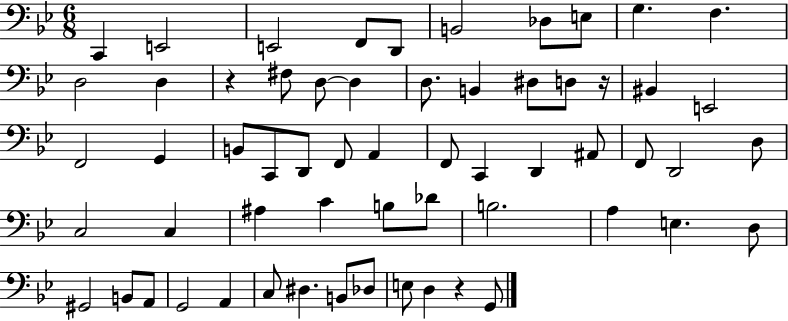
{
  \clef bass
  \numericTimeSignature
  \time 6/8
  \key bes \major
  c,4 e,2 | e,2 f,8 d,8 | b,2 des8 e8 | g4. f4. | \break d2 d4 | r4 fis8 d8~ d4 | d8. b,4 dis8 d8 r16 | bis,4 e,2 | \break f,2 g,4 | b,8 c,8 d,8 f,8 a,4 | f,8 c,4 d,4 ais,8 | f,8 d,2 d8 | \break c2 c4 | ais4 c'4 b8 des'8 | b2. | a4 e4. d8 | \break gis,2 b,8 a,8 | g,2 a,4 | c8 dis4. b,8 des8 | e8 d4 r4 g,8 | \break \bar "|."
}